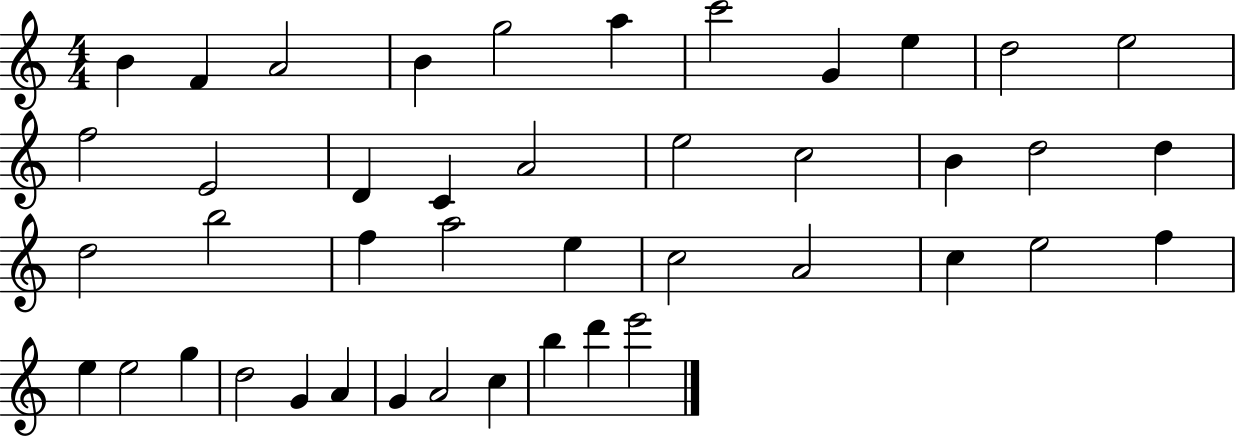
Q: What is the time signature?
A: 4/4